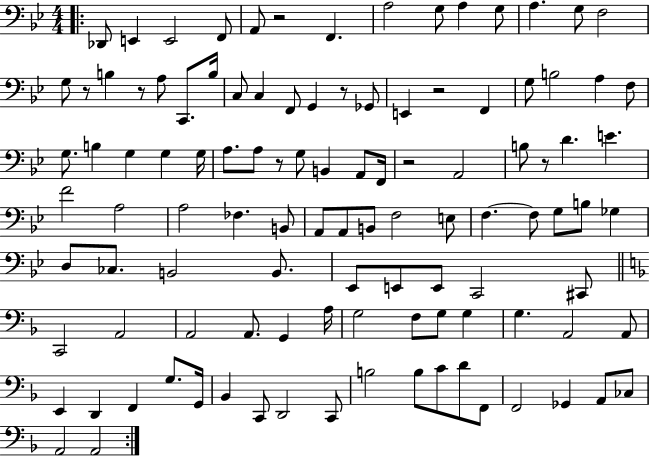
X:1
T:
M:4/4
L:1/8
K:Bb clef=bass
|: _D,, =E,,2 =E,,4 F,, | A,, z4 F,,3 | A,4 G, A,2 G, | A,3 G, F,4 |
G, z =B,2 z A, C,,3/2 =B,/2 | C, C,2 F,, G,,2 z _G,, | =E,,2 z4 F,,2 | G, =B,4 A,2 F, |
G,3/2 =B,2 G,2 G,2 G,/2 | A,3/2 A, z G, =B,,2 A,, F,,/2 | z4 A,,4 | =B, z D3 =E3 |
F4 A,4 | A,4 _F,3 =B,, | A,, A,, =B,, F,4 =E, | F,3- F, G, =B, _G,2 |
D, _C,3/2 =B,,4 =B,,3/2 | E,, =E,, =E,, C,,4 ^C,, ||
K:F clef=bass
C,,4 A,,4 | A,,4 A,,3/2 G,,2 A,/2 | G,4 F, G, G,2 | G,3 A,,4 A,, |
E,,2 D,,2 F,,2 G,3/2 G,,/2 | B,,2 C,, D,,4 C,, | =B,4 =B, C D F,, | F,,4 _G,,2 A,, _C, |
A,,4 A,,4 :|